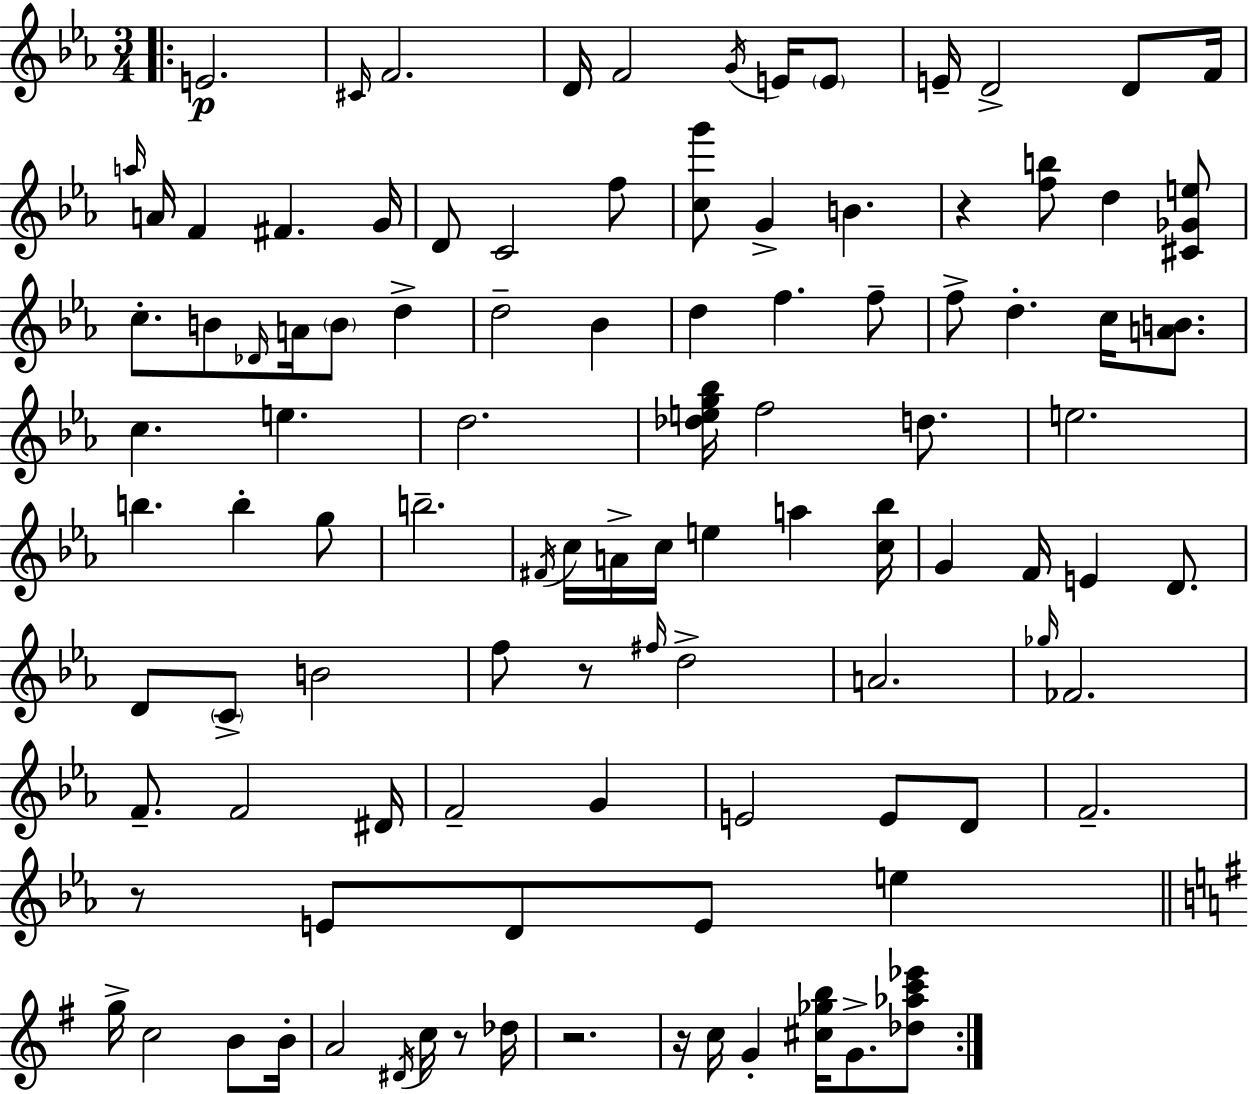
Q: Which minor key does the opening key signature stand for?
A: C minor